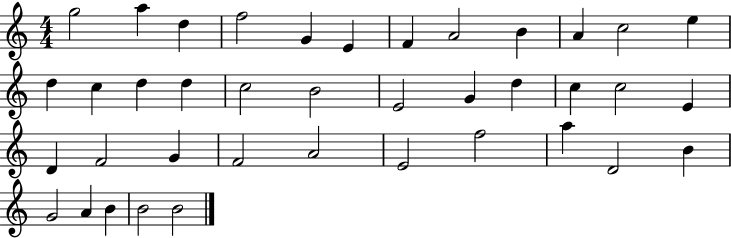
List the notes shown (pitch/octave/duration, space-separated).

G5/h A5/q D5/q F5/h G4/q E4/q F4/q A4/h B4/q A4/q C5/h E5/q D5/q C5/q D5/q D5/q C5/h B4/h E4/h G4/q D5/q C5/q C5/h E4/q D4/q F4/h G4/q F4/h A4/h E4/h F5/h A5/q D4/h B4/q G4/h A4/q B4/q B4/h B4/h